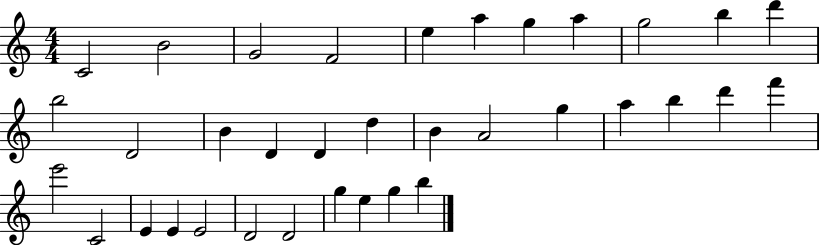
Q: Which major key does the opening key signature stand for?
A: C major